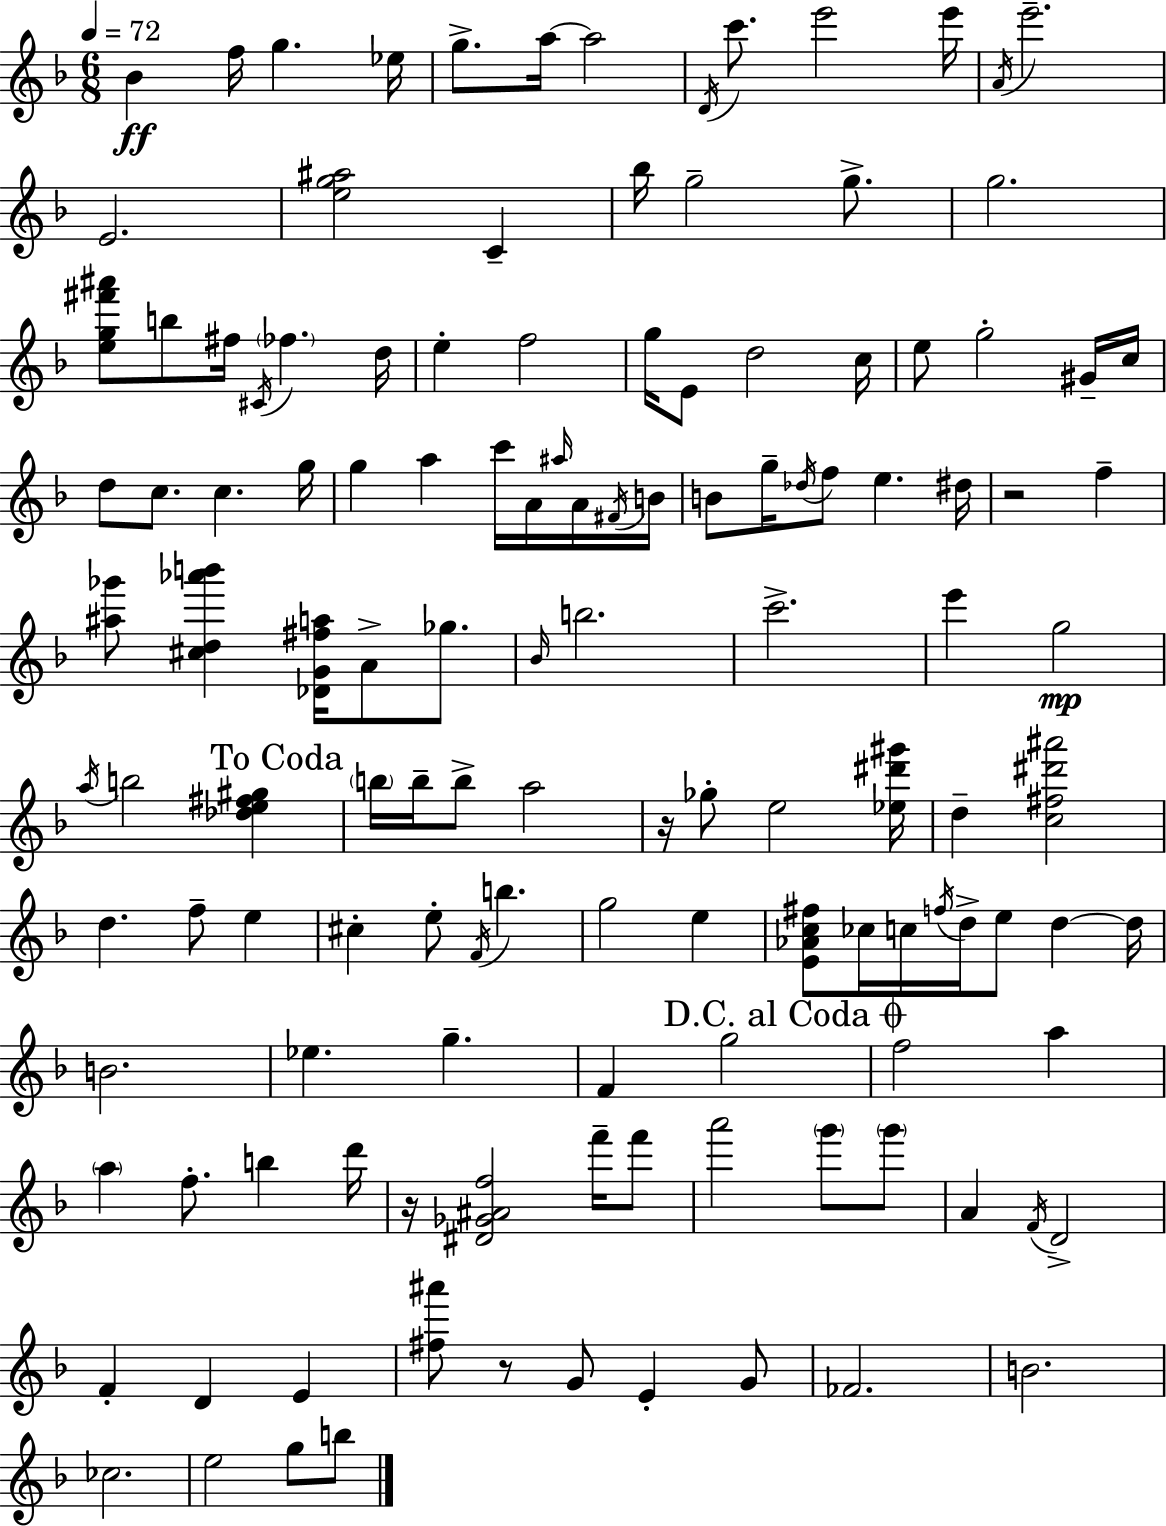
Bb4/q F5/s G5/q. Eb5/s G5/e. A5/s A5/h {D4/s} C6/e. E6/h E6/s {A4/s} E6/h. E4/h. [E5,G5,A#5]/h C4/q Bb5/s G5/h G5/e. G5/h. [E5,G5,F#6,A#6]/e B5/e F#5/s {C#4/s} Fb5/q. D5/s E5/q F5/h G5/s E4/e D5/h C5/s E5/e G5/h G#4/s C5/s D5/e C5/e. C5/q. G5/s G5/q A5/q C6/s A4/s {A#5/s} A4/s {F#4/s} B4/s B4/e G5/s {Db5/s} F5/e E5/q. D#5/s R/h F5/q [A#5,Gb6]/e [C#5,D5,Ab6,B6]/q [Db4,G4,F#5,A5]/s A4/e Gb5/e. {Bb4/s} B5/h. C6/h. E6/q G5/h {A5/s} B5/h [Db5,E5,F#5,G#5]/q B5/s B5/s B5/e A5/h R/s Gb5/e E5/h [Eb5,D#6,G#6]/s D5/q [C5,F#5,D#6,A#6]/h D5/q. F5/e E5/q C#5/q E5/e {F4/s} B5/q. G5/h E5/q [E4,Ab4,C5,F#5]/e Cb5/s C5/s {F5/s} D5/s E5/e D5/q D5/s B4/h. Eb5/q. G5/q. F4/q G5/h F5/h A5/q A5/q F5/e. B5/q D6/s R/s [D#4,Gb4,A#4,F5]/h F6/s F6/e A6/h G6/e G6/e A4/q {F4/s} D4/h F4/q D4/q E4/q [F#5,A#6]/e R/e G4/e E4/q G4/e Fb4/h. B4/h. Cb5/h. E5/h G5/e B5/e